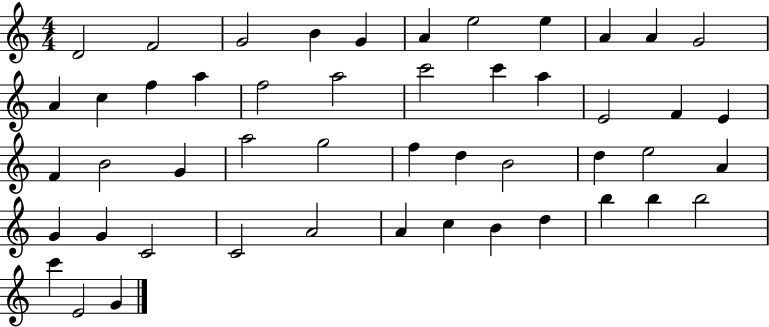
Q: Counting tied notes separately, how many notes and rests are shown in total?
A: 49